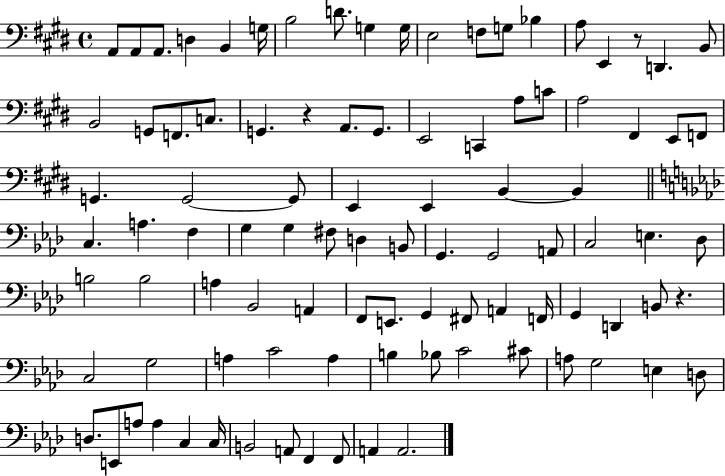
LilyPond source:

{
  \clef bass
  \time 4/4
  \defaultTimeSignature
  \key e \major
  a,8 a,8 a,8. d4 b,4 g16 | b2 d'8. g4 g16 | e2 f8 g8 bes4 | a8 e,4 r8 d,4. b,8 | \break b,2 g,8 f,8. c8. | g,4. r4 a,8. g,8. | e,2 c,4 a8 c'8 | a2 fis,4 e,8 f,8 | \break g,4. g,2~ g,8 | e,4 e,4 b,4~ b,4 | \bar "||" \break \key f \minor c4. a4. f4 | g4 g4 fis8 d4 b,8 | g,4. g,2 a,8 | c2 e4. des8 | \break b2 b2 | a4 bes,2 a,4 | f,8 e,8. g,4 fis,8 a,4 f,16 | g,4 d,4 b,8 r4. | \break c2 g2 | a4 c'2 a4 | b4 bes8 c'2 cis'8 | a8 g2 e4 d8 | \break d8. e,8 a8 a4 c4 c16 | b,2 a,8 f,4 f,8 | a,4 a,2. | \bar "|."
}